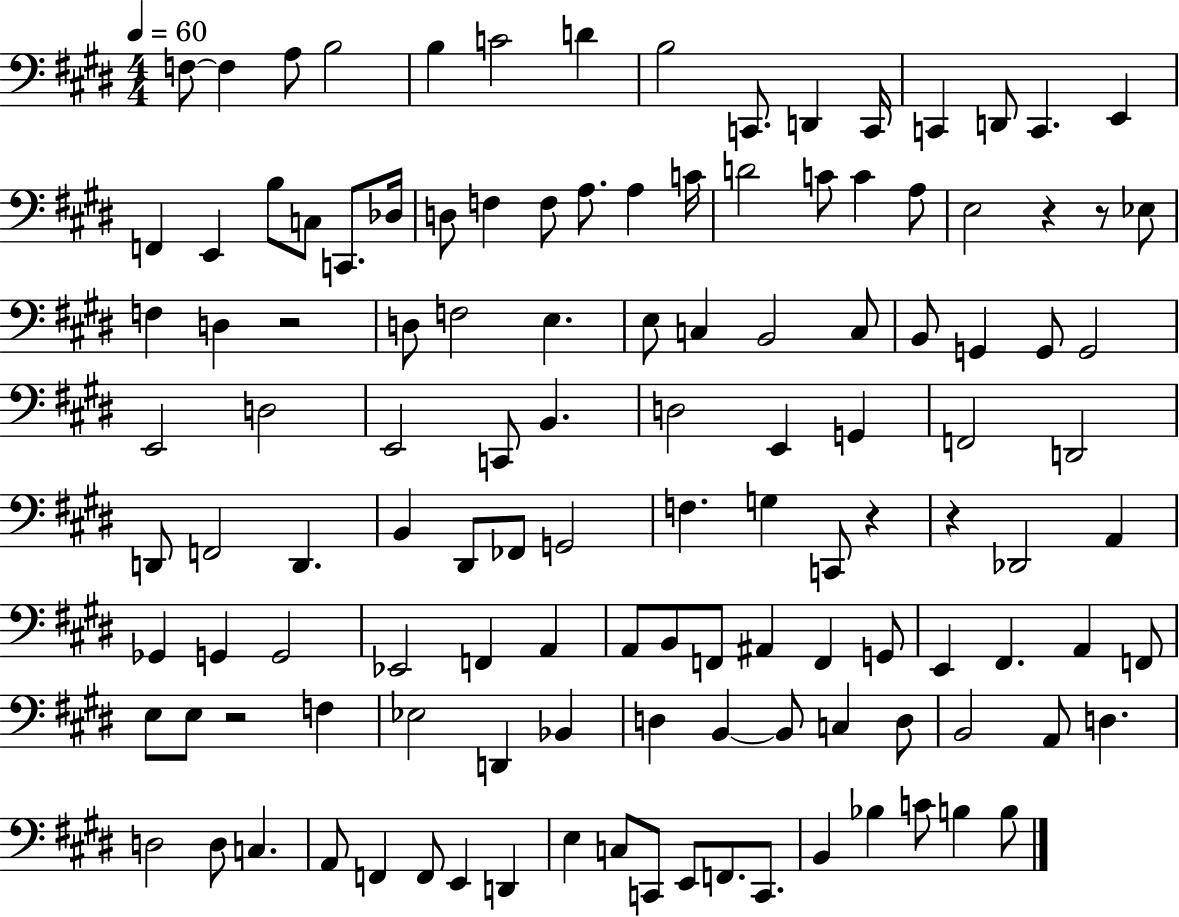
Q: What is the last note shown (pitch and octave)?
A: B3